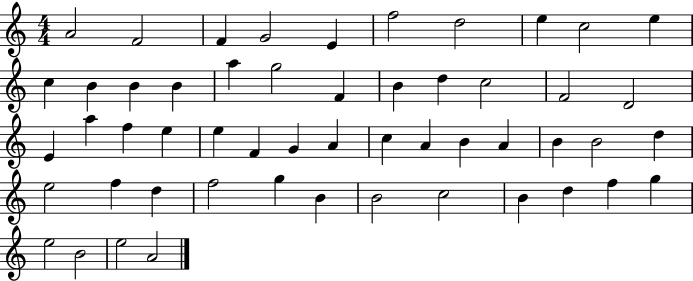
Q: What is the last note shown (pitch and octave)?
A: A4